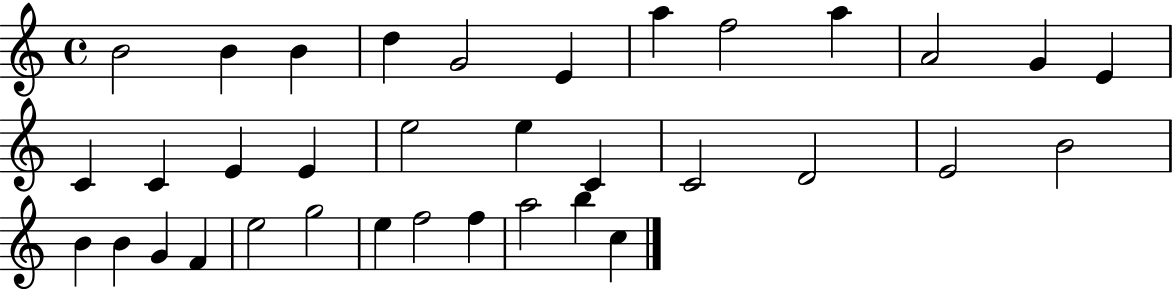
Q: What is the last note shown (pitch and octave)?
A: C5